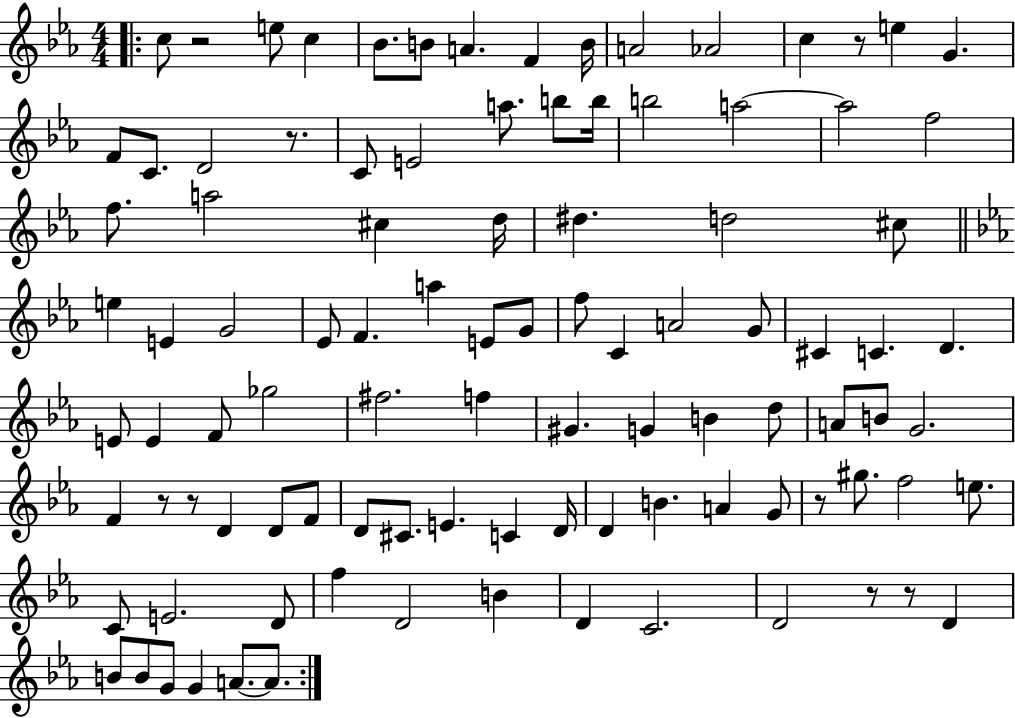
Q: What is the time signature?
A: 4/4